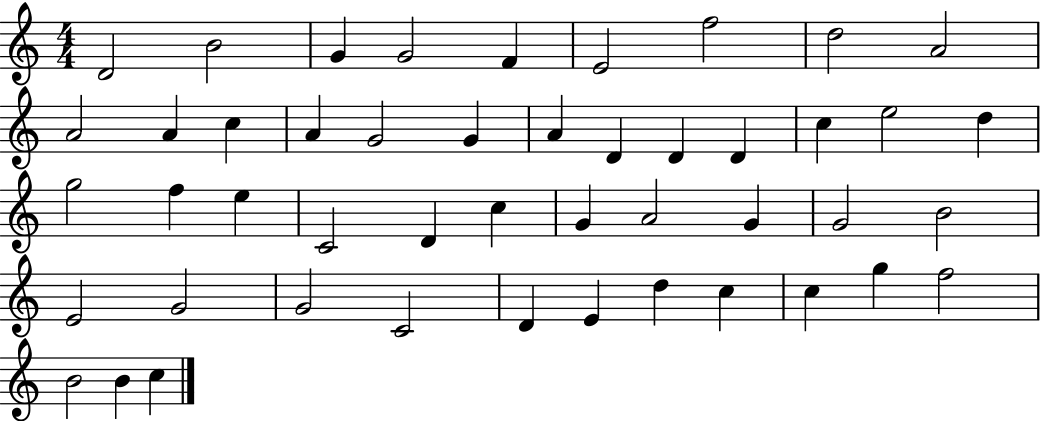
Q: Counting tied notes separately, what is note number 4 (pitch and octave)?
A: G4